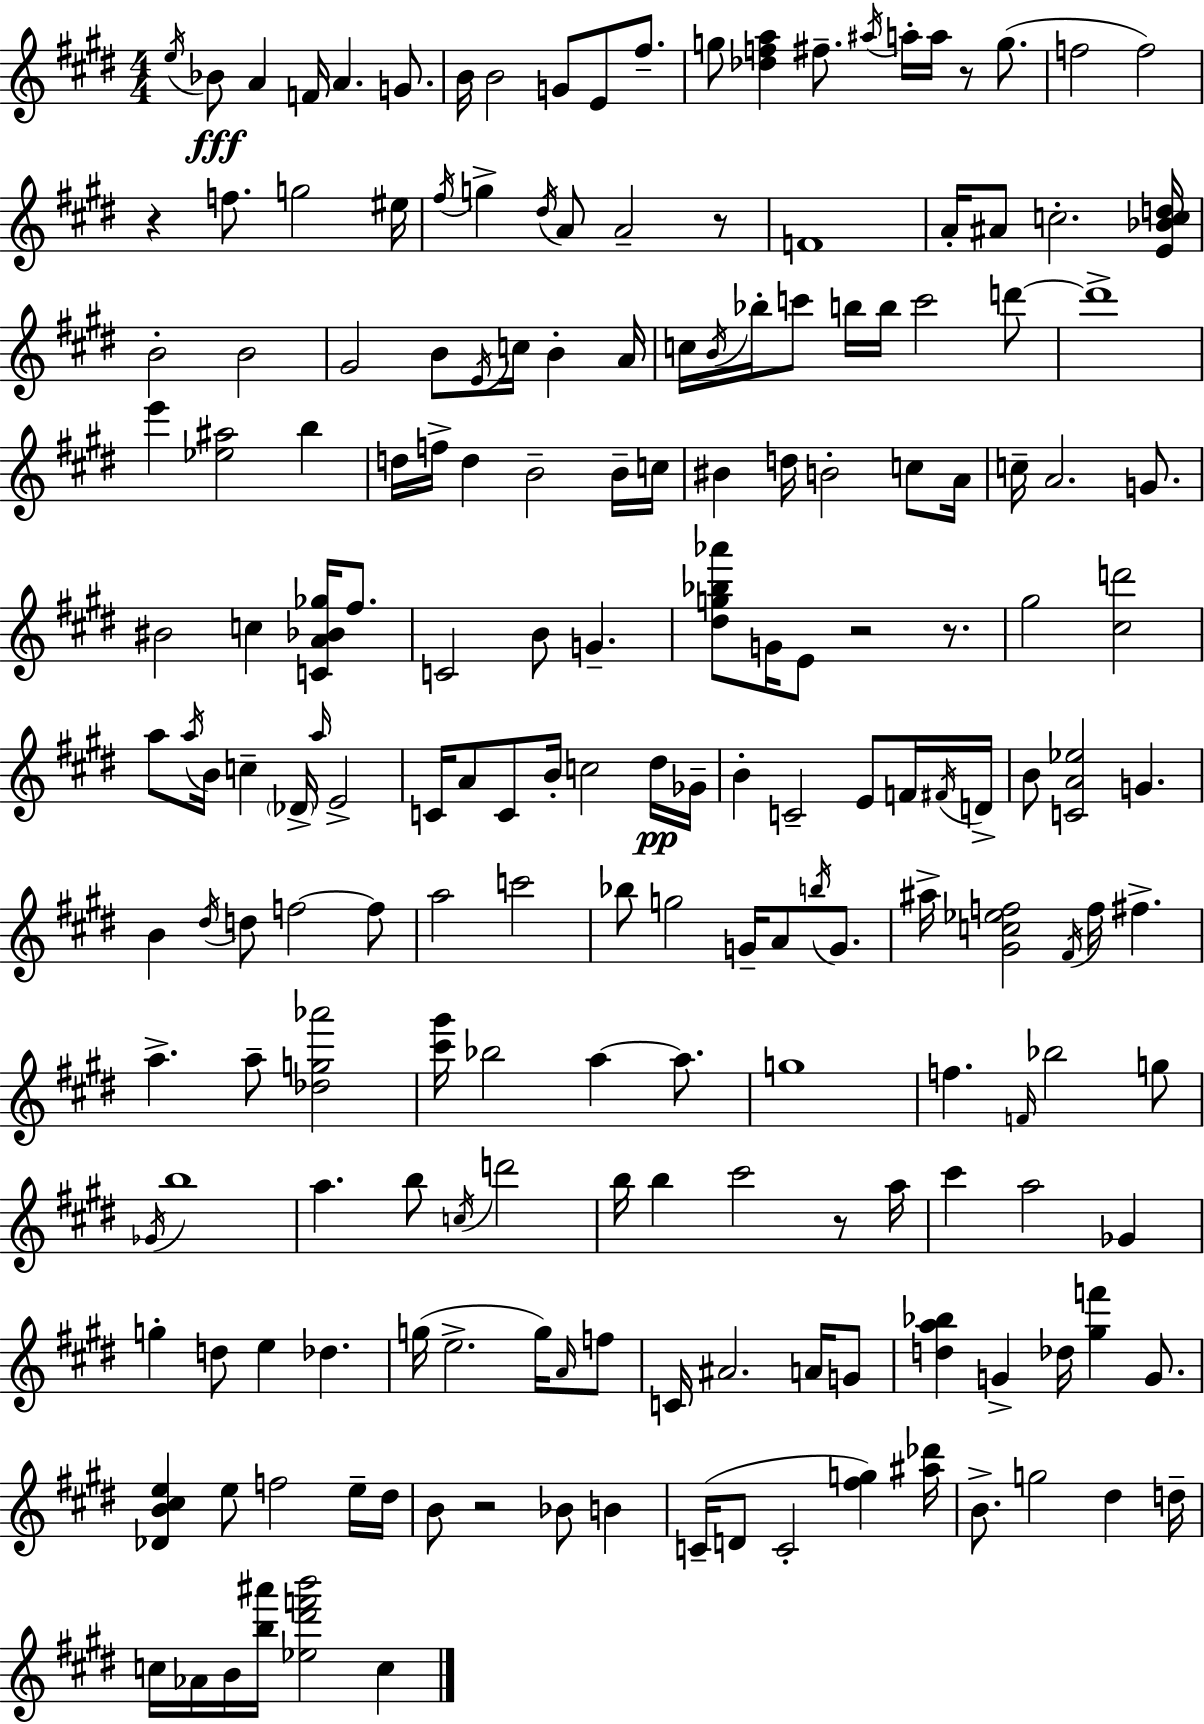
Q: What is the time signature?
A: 4/4